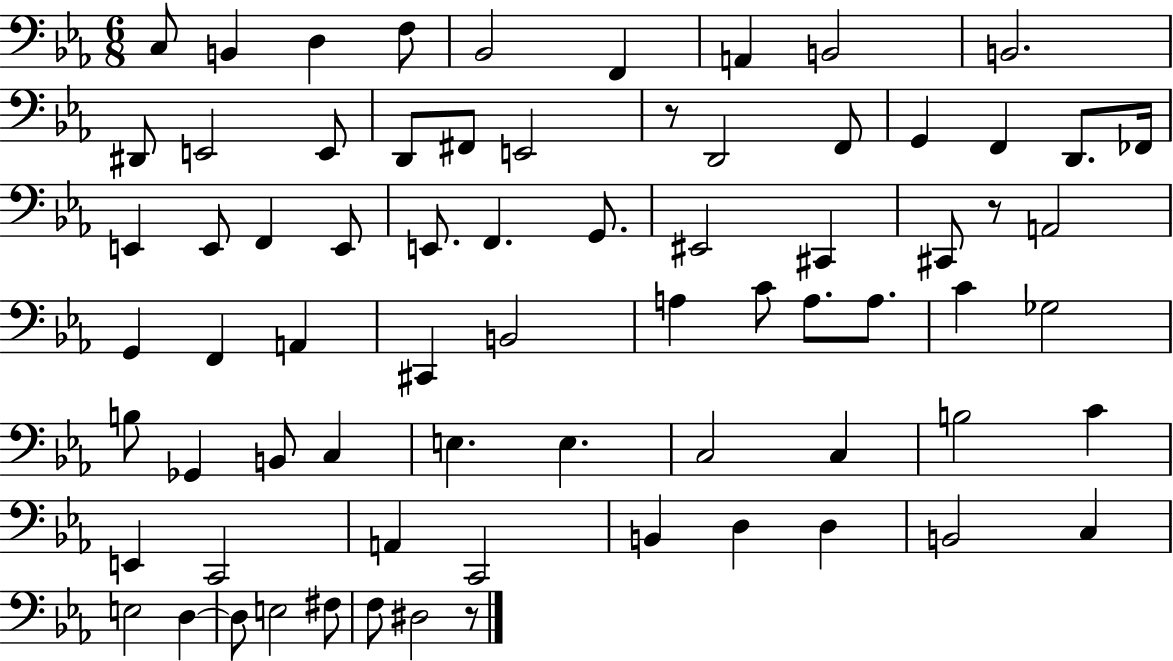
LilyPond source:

{
  \clef bass
  \numericTimeSignature
  \time 6/8
  \key ees \major
  c8 b,4 d4 f8 | bes,2 f,4 | a,4 b,2 | b,2. | \break dis,8 e,2 e,8 | d,8 fis,8 e,2 | r8 d,2 f,8 | g,4 f,4 d,8. fes,16 | \break e,4 e,8 f,4 e,8 | e,8. f,4. g,8. | eis,2 cis,4 | cis,8 r8 a,2 | \break g,4 f,4 a,4 | cis,4 b,2 | a4 c'8 a8. a8. | c'4 ges2 | \break b8 ges,4 b,8 c4 | e4. e4. | c2 c4 | b2 c'4 | \break e,4 c,2 | a,4 c,2 | b,4 d4 d4 | b,2 c4 | \break e2 d4~ | d8 e2 fis8 | f8 dis2 r8 | \bar "|."
}